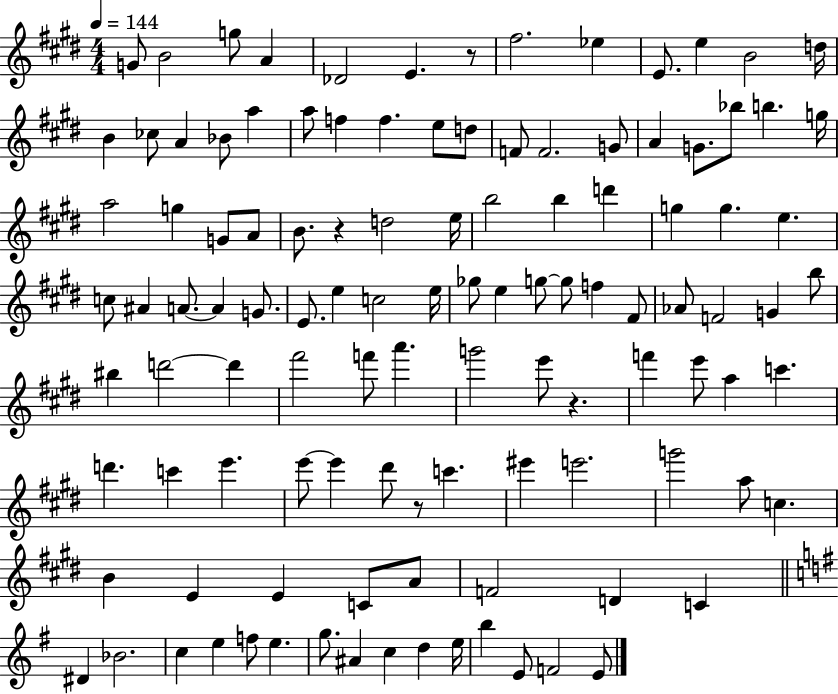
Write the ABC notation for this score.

X:1
T:
M:4/4
L:1/8
Q:1/4=144
K:E
=G B4 =g A2 | _D4 E3 z | f6 _e2 | E3/2 e2 B4 =d/2 |
B2 _c A2 _B a2 | a =f2 =f3 e =d | =F =F6 =G | A2 =G3/2 _b =b3 =g/2 |
a4 =g2 =G A | B3/2 z2 =d4 e/2 | b4 b2 =d'2 | =g2 =g3 e3 |
=c ^A2 =A3/2- =A2 =G3/2 | E3/2 e2 =c4 e/2 | _g e2 =g- =g =f2 ^F | _A =F4 =G2 b |
^b2 =d'4- =d'2 | f'4 =f' a'3 | =g'4 e' z3 | =f'2 e' a2 =c'3 |
=d'3 =c'2 e'3 | e'- e'2 d' z =c'3 | ^e'2 =e'6 | =g'4 a =c3 |
B2 E2 E2 =C A | =F4 =D2 =C2 ||
K:G
^D2 _B6 | c2 e2 =f e3 | g3/2 ^A2 c2 d2 e/2 | b2 E =F4 E |]